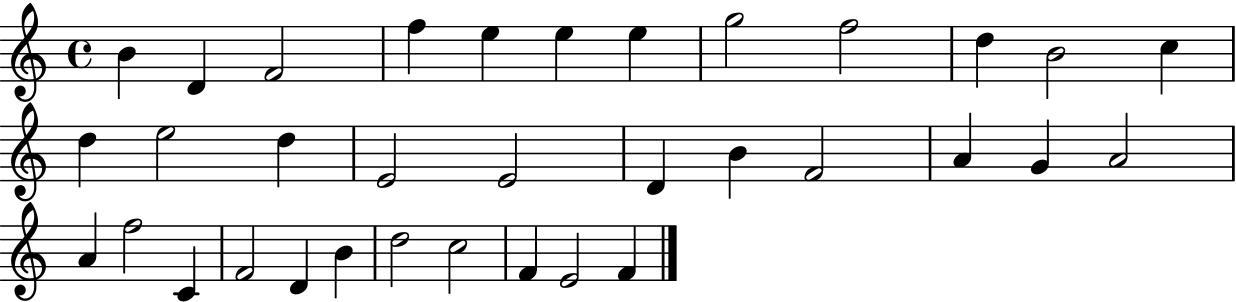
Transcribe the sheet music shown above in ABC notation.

X:1
T:
M:C
L:1/8
K:C
B2 D2 F4 | f2 e2 e2 e2 | g4 f4 | d2 B4 c2 |
d2 e4 d2 | E4 E4 | D2 B2 F4 | A2 G2 A4 |
A2 f4 C2 | F4 D2 B2 | d4 c4 | F2 E4 F2 |]